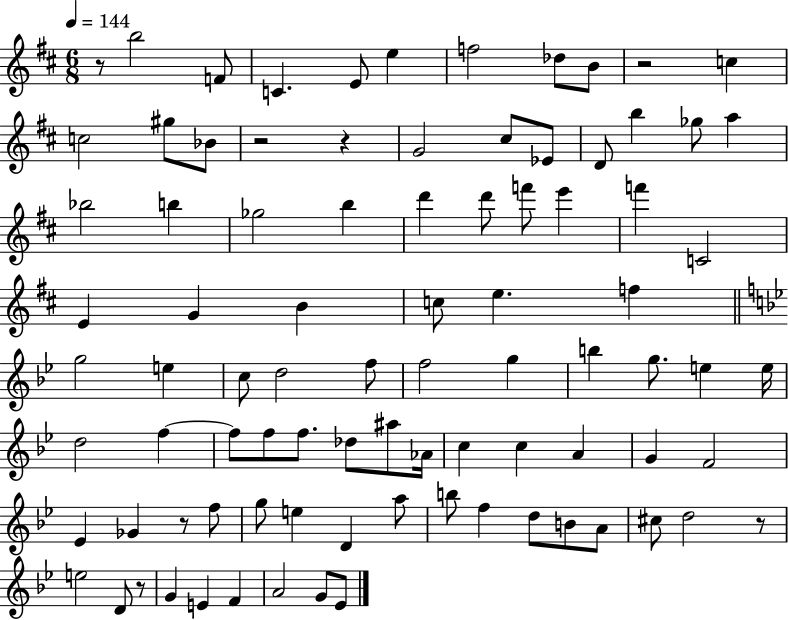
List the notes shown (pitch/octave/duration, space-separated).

R/e B5/h F4/e C4/q. E4/e E5/q F5/h Db5/e B4/e R/h C5/q C5/h G#5/e Bb4/e R/h R/q G4/h C#5/e Eb4/e D4/e B5/q Gb5/e A5/q Bb5/h B5/q Gb5/h B5/q D6/q D6/e F6/e E6/q F6/q C4/h E4/q G4/q B4/q C5/e E5/q. F5/q G5/h E5/q C5/e D5/h F5/e F5/h G5/q B5/q G5/e. E5/q E5/s D5/h F5/q F5/e F5/e F5/e. Db5/e A#5/e Ab4/s C5/q C5/q A4/q G4/q F4/h Eb4/q Gb4/q R/e F5/e G5/e E5/q D4/q A5/e B5/e F5/q D5/e B4/e A4/e C#5/e D5/h R/e E5/h D4/e R/e G4/q E4/q F4/q A4/h G4/e Eb4/e